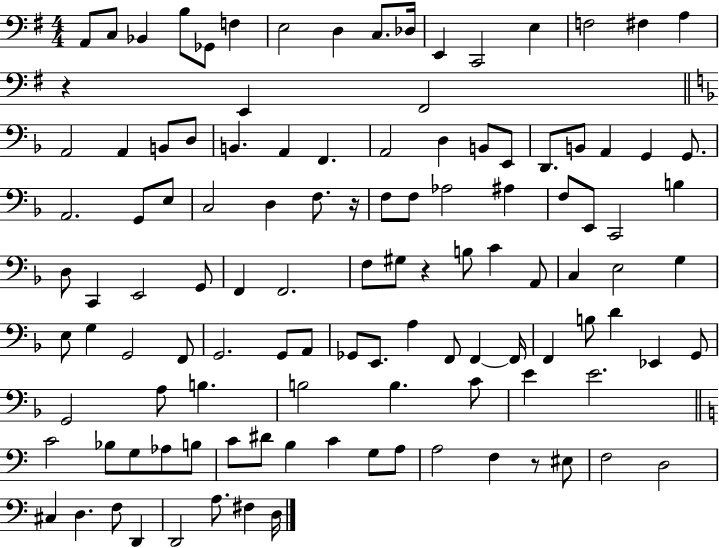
A2/e C3/e Bb2/q B3/e Gb2/e F3/q E3/h D3/q C3/e. Db3/s E2/q C2/h E3/q F3/h F#3/q A3/q R/q E2/q F#2/h A2/h A2/q B2/e D3/e B2/q. A2/q F2/q. A2/h D3/q B2/e E2/e D2/e. B2/e A2/q G2/q G2/e. A2/h. G2/e E3/e C3/h D3/q F3/e. R/s F3/e F3/e Ab3/h A#3/q F3/e E2/e C2/h B3/q D3/e C2/q E2/h G2/e F2/q F2/h. F3/e G#3/e R/q B3/e C4/q A2/e C3/q E3/h G3/q E3/e G3/q G2/h F2/e G2/h. G2/e A2/e Gb2/e E2/e. A3/q F2/e F2/q F2/s F2/q B3/e D4/q Eb2/q G2/e G2/h A3/e B3/q. B3/h B3/q. C4/e E4/q E4/h. C4/h Bb3/e G3/e Ab3/e B3/e C4/e D#4/e B3/q C4/q G3/e A3/e A3/h F3/q R/e E#3/e F3/h D3/h C#3/q D3/q. F3/e D2/q D2/h A3/e. F#3/q D3/s